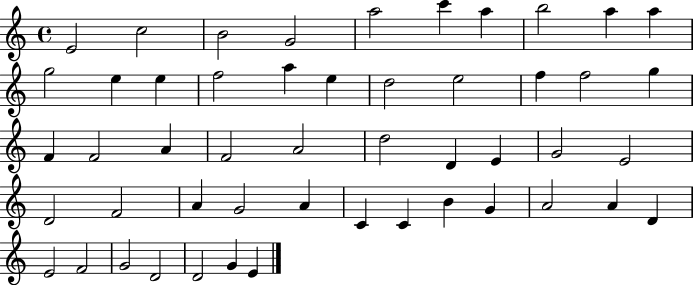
{
  \clef treble
  \time 4/4
  \defaultTimeSignature
  \key c \major
  e'2 c''2 | b'2 g'2 | a''2 c'''4 a''4 | b''2 a''4 a''4 | \break g''2 e''4 e''4 | f''2 a''4 e''4 | d''2 e''2 | f''4 f''2 g''4 | \break f'4 f'2 a'4 | f'2 a'2 | d''2 d'4 e'4 | g'2 e'2 | \break d'2 f'2 | a'4 g'2 a'4 | c'4 c'4 b'4 g'4 | a'2 a'4 d'4 | \break e'2 f'2 | g'2 d'2 | d'2 g'4 e'4 | \bar "|."
}